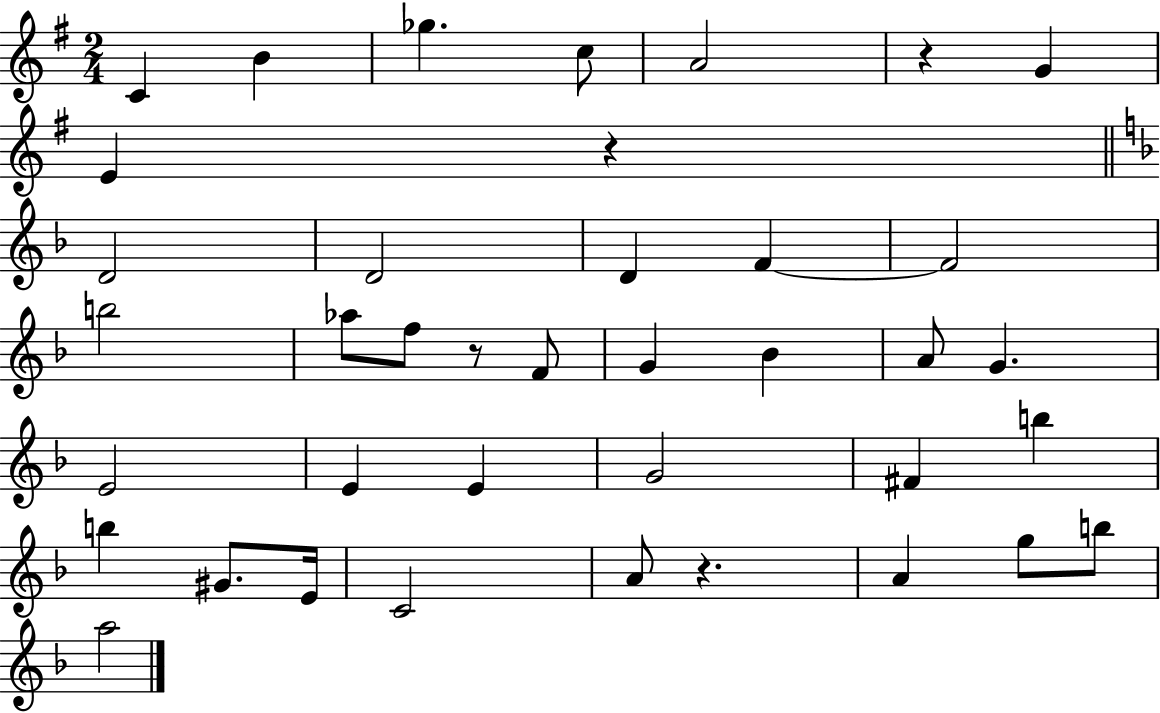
{
  \clef treble
  \numericTimeSignature
  \time 2/4
  \key g \major
  c'4 b'4 | ges''4. c''8 | a'2 | r4 g'4 | \break e'4 r4 | \bar "||" \break \key f \major d'2 | d'2 | d'4 f'4~ | f'2 | \break b''2 | aes''8 f''8 r8 f'8 | g'4 bes'4 | a'8 g'4. | \break e'2 | e'4 e'4 | g'2 | fis'4 b''4 | \break b''4 gis'8. e'16 | c'2 | a'8 r4. | a'4 g''8 b''8 | \break a''2 | \bar "|."
}